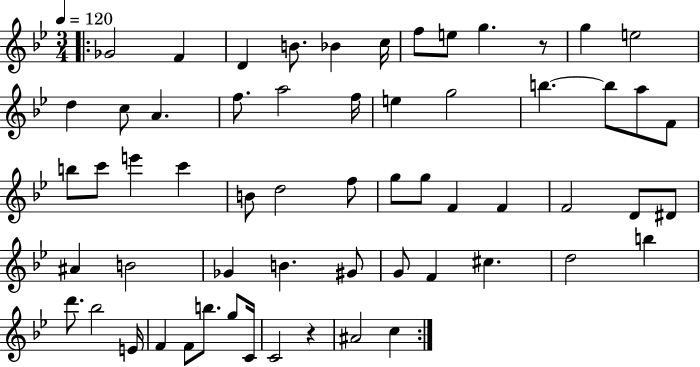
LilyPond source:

{
  \clef treble
  \numericTimeSignature
  \time 3/4
  \key bes \major
  \tempo 4 = 120
  \repeat volta 2 { \bar ".|:" ges'2 f'4 | d'4 b'8. bes'4 c''16 | f''8 e''8 g''4. r8 | g''4 e''2 | \break d''4 c''8 a'4. | f''8. a''2 f''16 | e''4 g''2 | b''4.~ b''8 a''8 f'8 | \break b''8 c'''8 e'''4 c'''4 | b'8 d''2 f''8 | g''8 g''8 f'4 f'4 | f'2 d'8 dis'8 | \break ais'4 b'2 | ges'4 b'4. gis'8 | g'8 f'4 cis''4. | d''2 b''4 | \break d'''8. bes''2 e'16 | f'4 f'8 b''8. g''8 c'16 | c'2 r4 | ais'2 c''4 | \break }
}